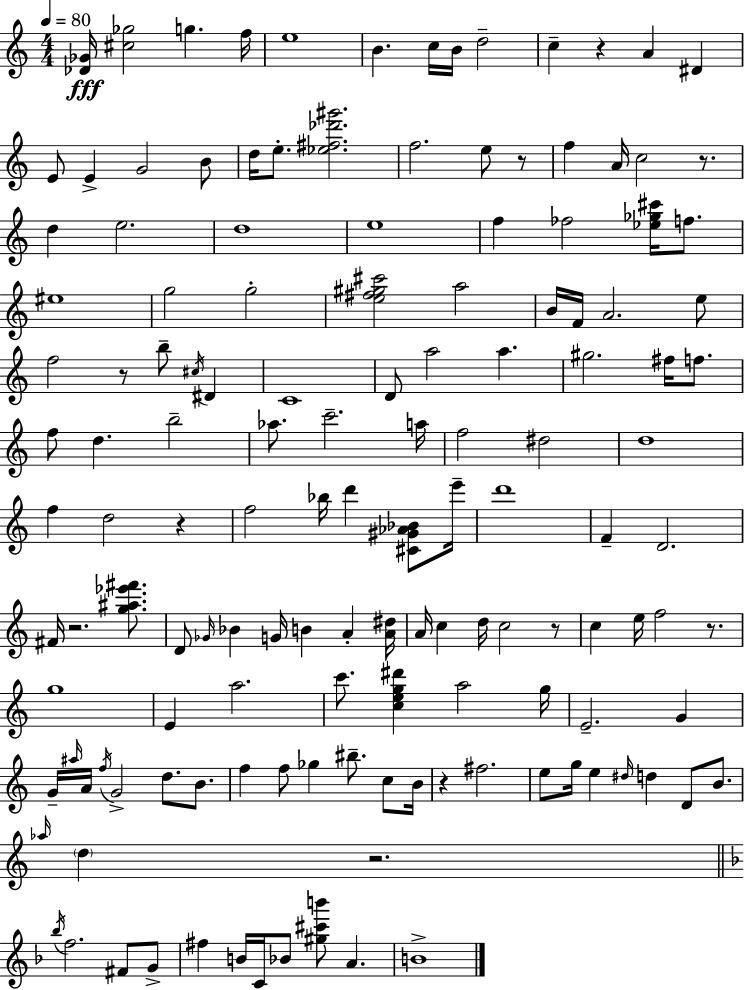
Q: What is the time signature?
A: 4/4